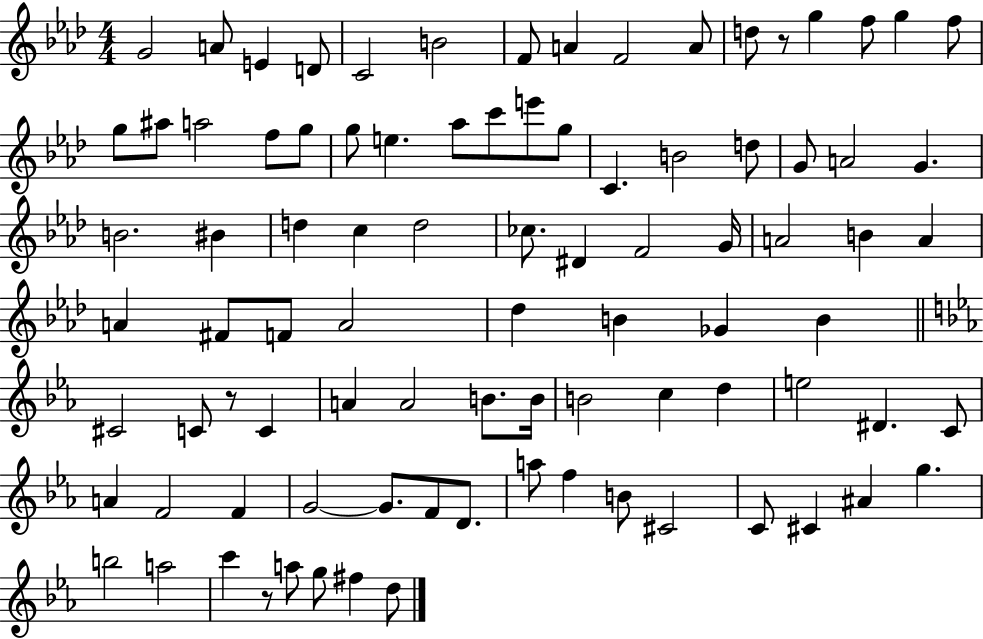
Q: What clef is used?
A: treble